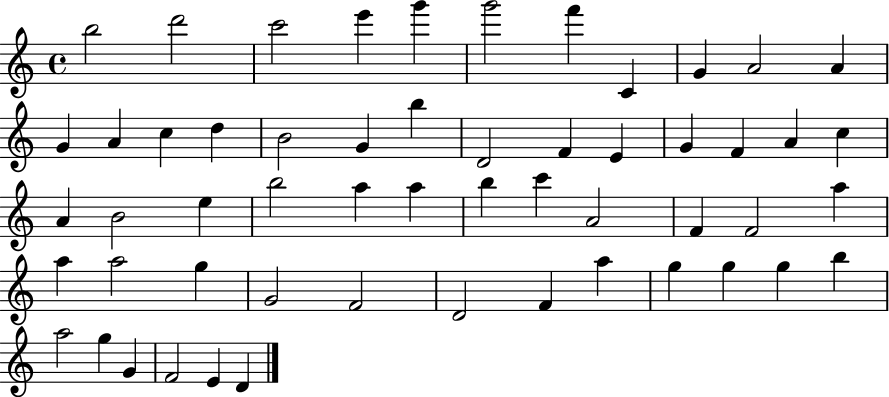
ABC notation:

X:1
T:
M:C
L:1/8
K:C
b4 d'4 | c'4 e'2 g'2 | g'4 f'2 C2 | G2 A4 A2 |
G2 A2 c2 d2 | B4 G2 b2 | D4 F2 E2 | G2 F2 A2 c2 |
A2 B4 e2 | b4 a2 a2 | b2 c'2 A4 | F2 F4 a2 |
a2 a4 g2 | G4 F4 | D4 F2 a2 | g2 g2 g2 b2 |
a4 g2 G2 | F4 E2 D2 |]